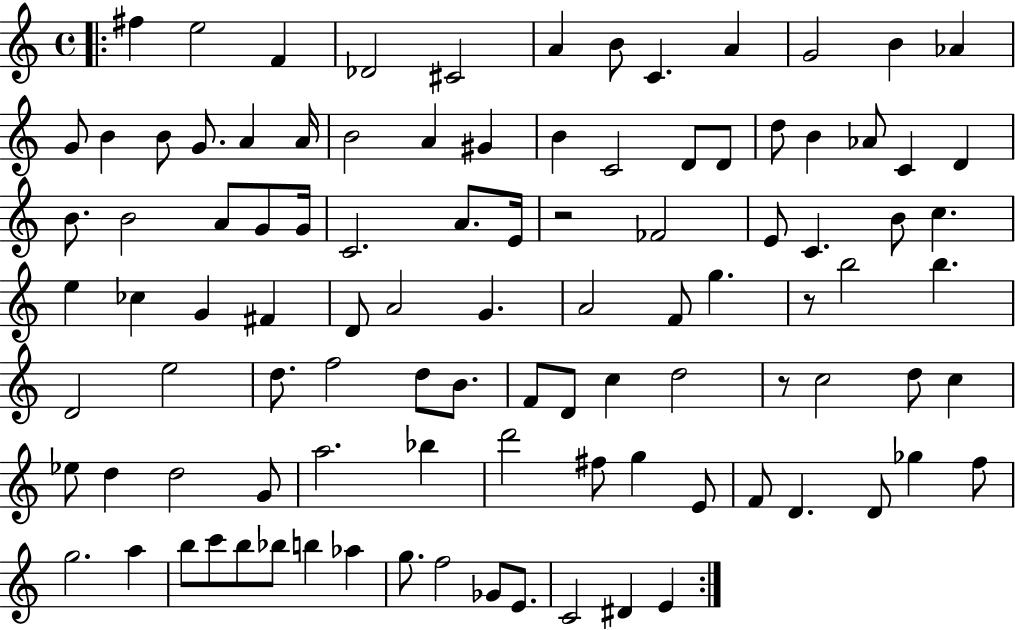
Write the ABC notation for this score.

X:1
T:
M:C
L:1/8
K:C
|: ^f2 e4 =F2 | _D4 ^C4 | A2 B C3 A2 | G4 B2 _A2 |
G B2 B G3/2 A2 A/2 | B4 A2 ^G2 | B2 C4 D D | d B2 _A C2 D2 |
B3/2 B4 A G G/2 | C6 A3/2 E/2 | z4 _F4 | E C3 B c3 |
e2 _c2 G2 ^F2 | D A4 G3 | A4 F g3 | z b4 b3 |
D4 e4 | d3/2 f4 d B3/2 | F D c2 d4 | z c4 d c2 |
_e d2 d4 G | a6 _b2 | d'4 ^f g2 E | F D3 D _g2 f |
g6 a2 | b c' b _b =b2 _a2 | g3/2 f4 _G E3/2 | C4 ^D2 E2 :|